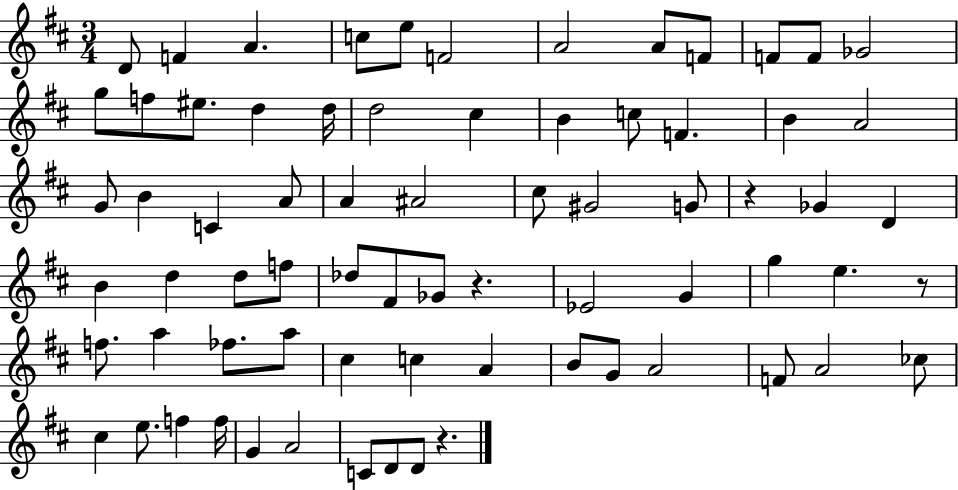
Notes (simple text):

D4/e F4/q A4/q. C5/e E5/e F4/h A4/h A4/e F4/e F4/e F4/e Gb4/h G5/e F5/e E#5/e. D5/q D5/s D5/h C#5/q B4/q C5/e F4/q. B4/q A4/h G4/e B4/q C4/q A4/e A4/q A#4/h C#5/e G#4/h G4/e R/q Gb4/q D4/q B4/q D5/q D5/e F5/e Db5/e F#4/e Gb4/e R/q. Eb4/h G4/q G5/q E5/q. R/e F5/e. A5/q Fb5/e. A5/e C#5/q C5/q A4/q B4/e G4/e A4/h F4/e A4/h Cb5/e C#5/q E5/e. F5/q F5/s G4/q A4/h C4/e D4/e D4/e R/q.